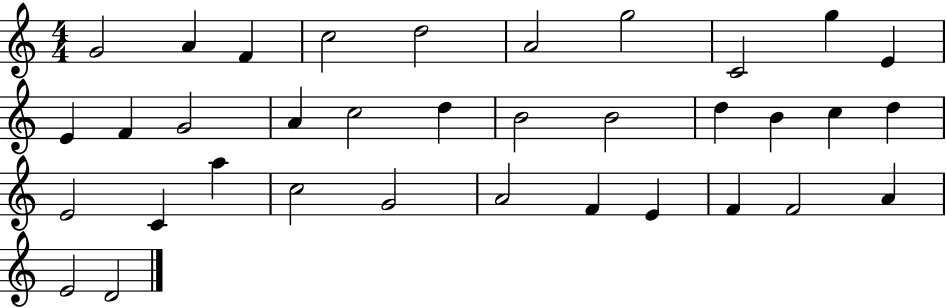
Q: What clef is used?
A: treble